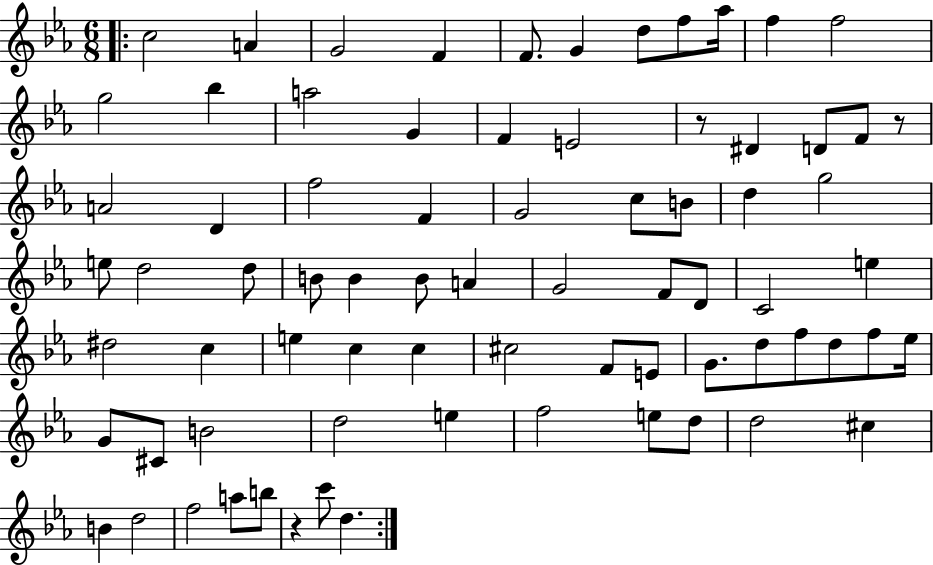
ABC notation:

X:1
T:
M:6/8
L:1/8
K:Eb
|: c4 =A2 | G4 F2 | F3/2 G2 d f a/2 | f2 f4 |
g4 b2 | =a4 G2 | F2 =E4 | z ^D2 =D F z |
=A4 D2 | f4 F2 | G4 c =B | d2 g4 |
=e d4 d | =B =B2 =B =A2 | G4 F D | C4 =e2 |
^d4 c2 | =e2 c2 c2 | ^c4 F =E | G3/2 d f d f e/2 |
G ^C =B4 | d4 =e2 | f4 =e d | d4 ^c2 |
=B2 d4 | f4 =a =b | z2 c' d3 :|